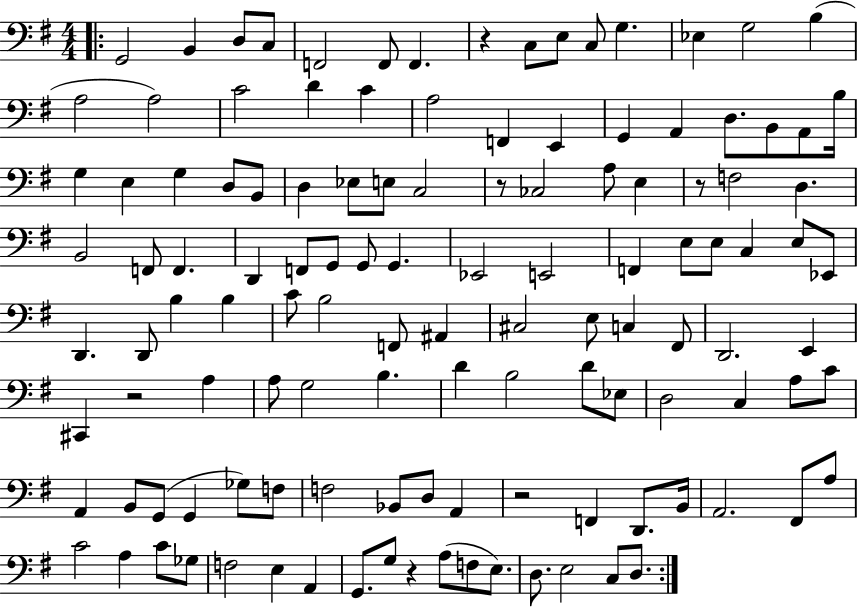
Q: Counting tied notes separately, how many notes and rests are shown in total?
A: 123